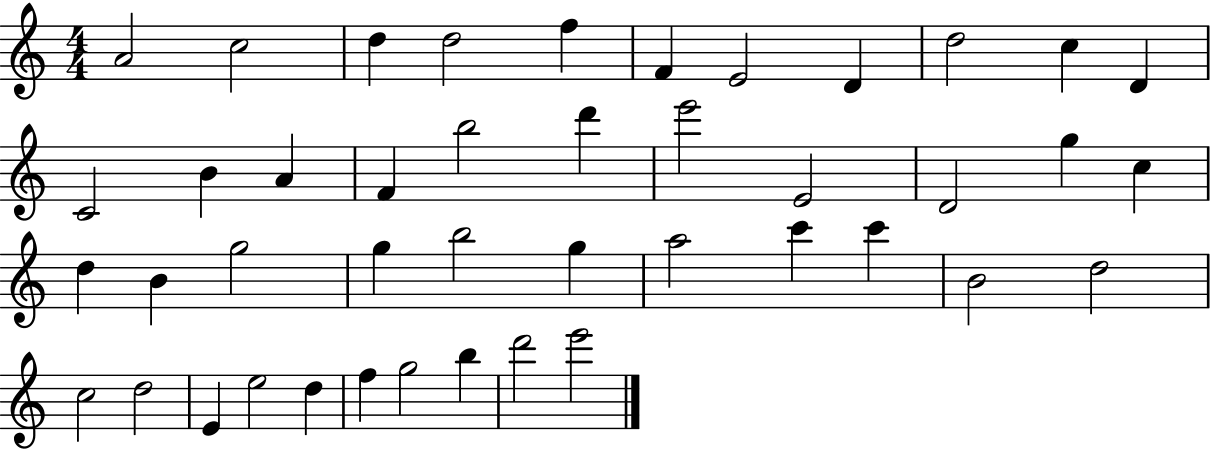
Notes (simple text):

A4/h C5/h D5/q D5/h F5/q F4/q E4/h D4/q D5/h C5/q D4/q C4/h B4/q A4/q F4/q B5/h D6/q E6/h E4/h D4/h G5/q C5/q D5/q B4/q G5/h G5/q B5/h G5/q A5/h C6/q C6/q B4/h D5/h C5/h D5/h E4/q E5/h D5/q F5/q G5/h B5/q D6/h E6/h